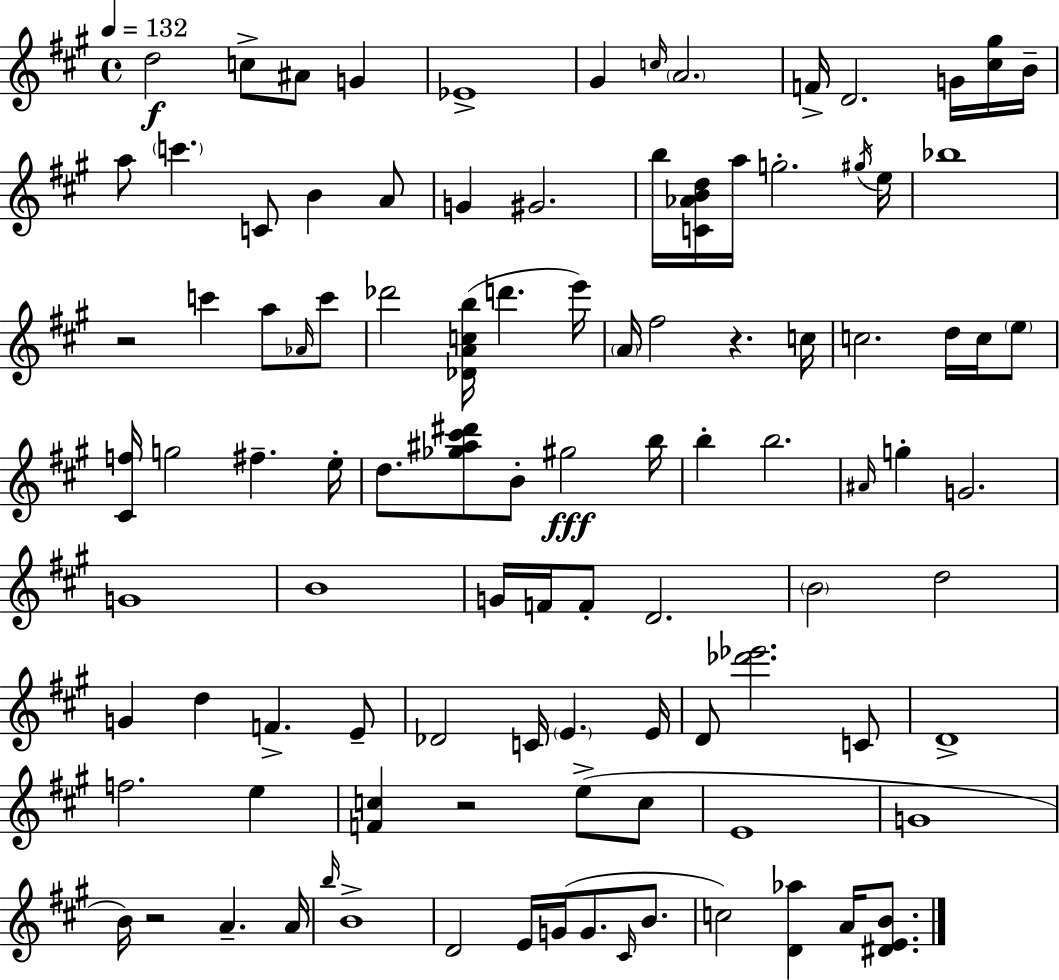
X:1
T:
M:C
L:1/8
Q:1/4=132
K:A
!f!d4 !accent!=c ^A =G2 | !accent!_E8 | G2 {=c/2} A6 | !accent!=F/2 D6 =G/2 [c^g]/2 !tenuto!B/2 |
a =c'3 =C B2 A | =G2 ^G6 | b/2 [=C_ABd]/2 =a/2 .=g6 {/^g/2} e/2 | _b8 |
z4 =c'2 a {_A/2} =c' | _d'4 ([_DA=cb]/2 =d'3 e'/2) | A/2 f4 z3 =c/2 | =c6 d/2 =c/2 e |
[C=f]/2 =g4 !tenuto!^f3 .e/2 | d3/2 [_g^ac'^d'] .B !fff!^g4 b/2 | .b2 b6 | {^A/2} .=g2 =G6 |
=G8 | B8 | =G/2 =F/2 .=F D6 | B4 d4 |
=G2 d2 !accent!=F3 !tenuto!E | _D4 =C/2 E3 E/2 | D [_d'_e']6 =C | !accent!D8 |
=f6 e2 | [=F=c]2 z4 (!accent!e =c | E8 | =G8 |
B/2) z4 !tenuto!A3 A/2 | {b/2} !accent!B8 | D4 E/2 (=G/2 =G3/2 {C/2} B3/2 | =c4) [D_a]2 =A/2 [^DEB]3/2 |]